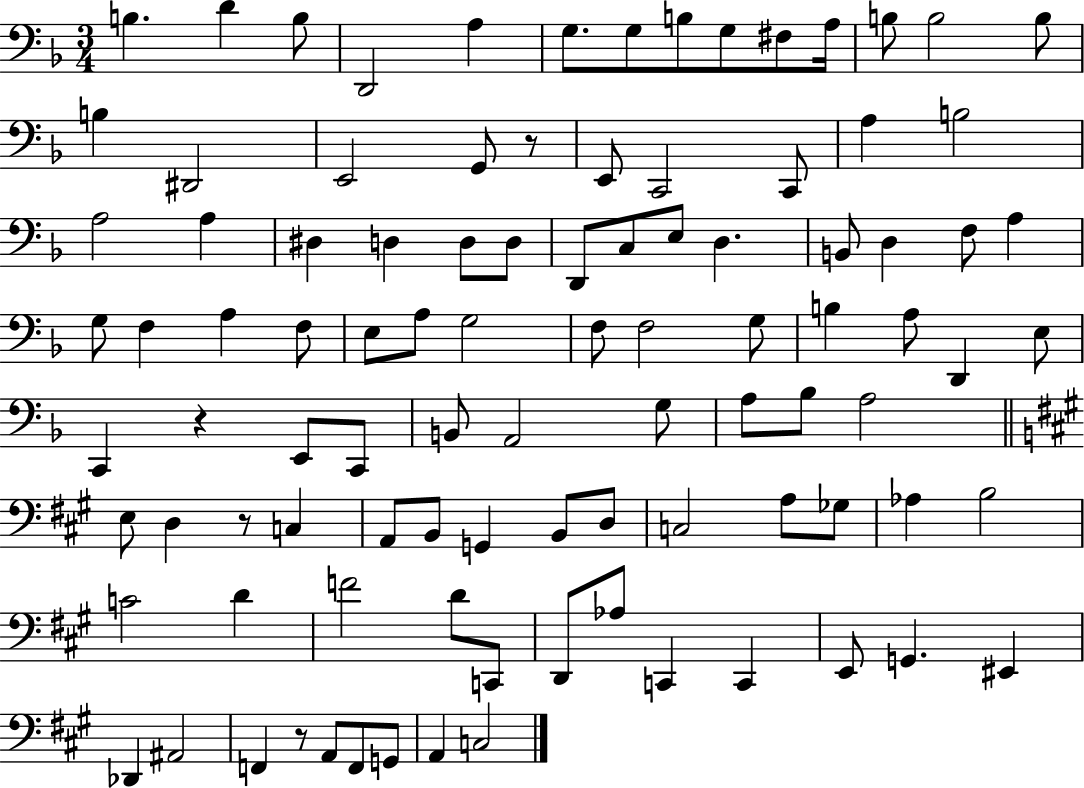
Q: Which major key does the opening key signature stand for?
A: F major